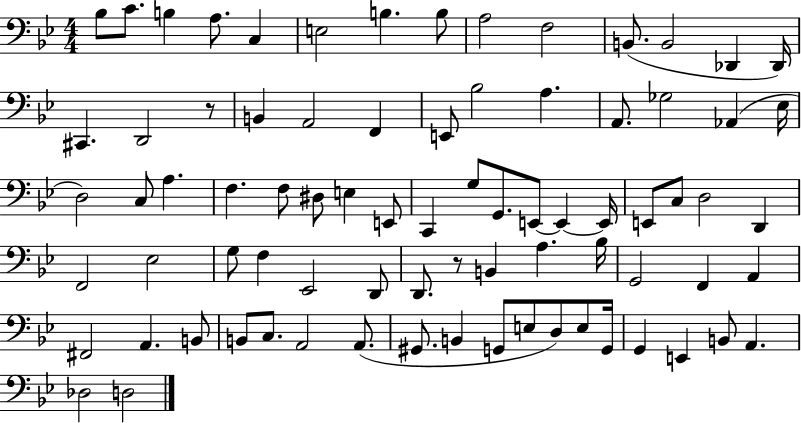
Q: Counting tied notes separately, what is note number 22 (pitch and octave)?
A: A3